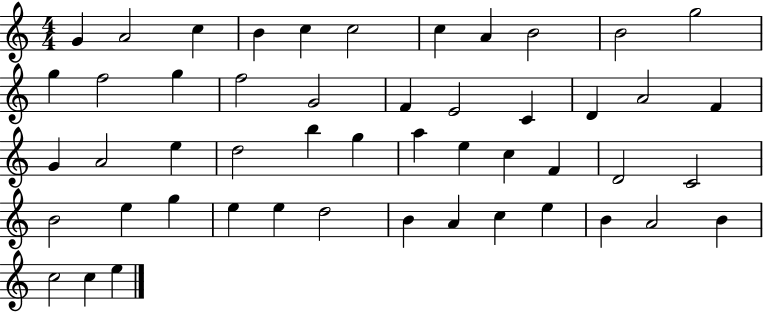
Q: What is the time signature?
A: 4/4